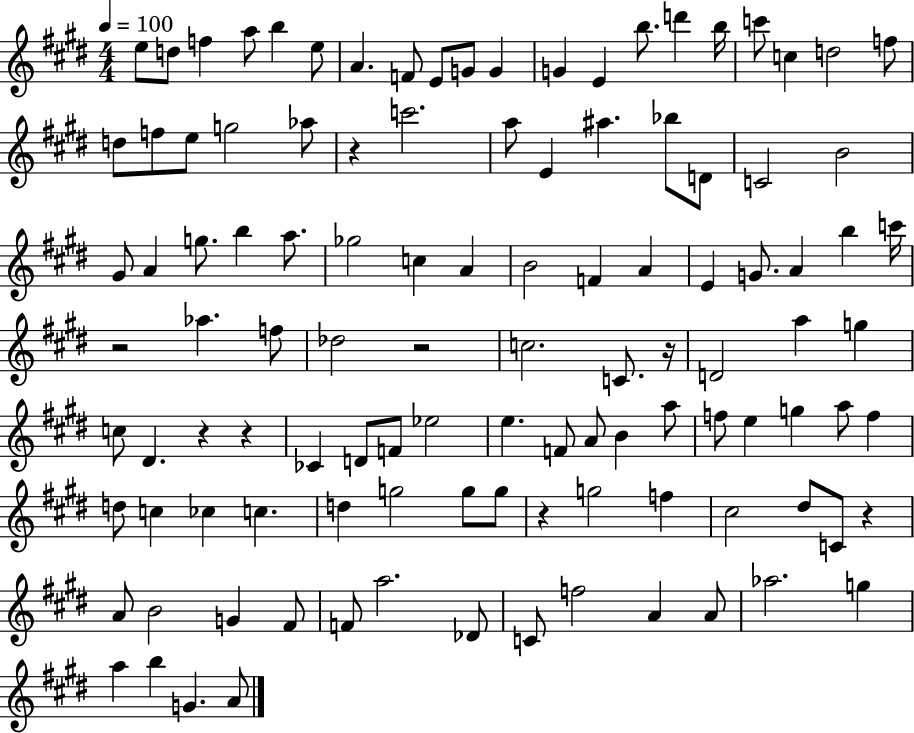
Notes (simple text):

E5/e D5/e F5/q A5/e B5/q E5/e A4/q. F4/e E4/e G4/e G4/q G4/q E4/q B5/e. D6/q B5/s C6/e C5/q D5/h F5/e D5/e F5/e E5/e G5/h Ab5/e R/q C6/h. A5/e E4/q A#5/q. Bb5/e D4/e C4/h B4/h G#4/e A4/q G5/e. B5/q A5/e. Gb5/h C5/q A4/q B4/h F4/q A4/q E4/q G4/e. A4/q B5/q C6/s R/h Ab5/q. F5/e Db5/h R/h C5/h. C4/e. R/s D4/h A5/q G5/q C5/e D#4/q. R/q R/q Cb4/q D4/e F4/e Eb5/h E5/q. F4/e A4/e B4/q A5/e F5/e E5/q G5/q A5/e F5/q D5/e C5/q Cb5/q C5/q. D5/q G5/h G5/e G5/e R/q G5/h F5/q C#5/h D#5/e C4/e R/q A4/e B4/h G4/q F#4/e F4/e A5/h. Db4/e C4/e F5/h A4/q A4/e Ab5/h. G5/q A5/q B5/q G4/q. A4/e